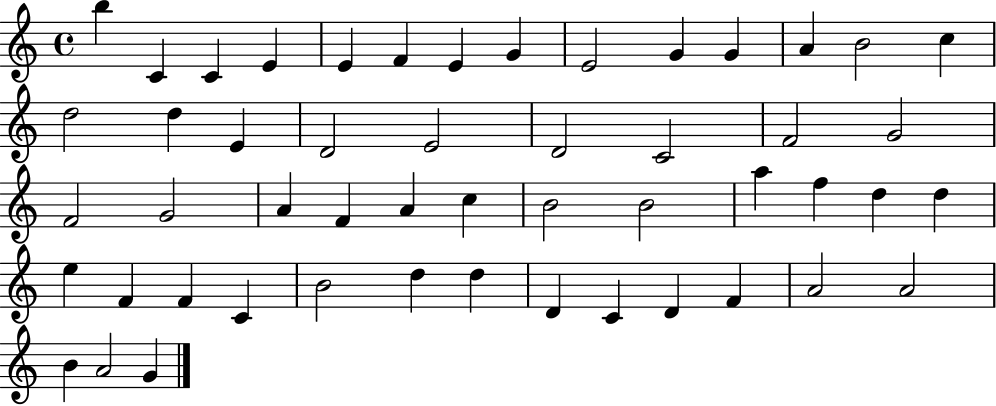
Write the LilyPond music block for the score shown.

{
  \clef treble
  \time 4/4
  \defaultTimeSignature
  \key c \major
  b''4 c'4 c'4 e'4 | e'4 f'4 e'4 g'4 | e'2 g'4 g'4 | a'4 b'2 c''4 | \break d''2 d''4 e'4 | d'2 e'2 | d'2 c'2 | f'2 g'2 | \break f'2 g'2 | a'4 f'4 a'4 c''4 | b'2 b'2 | a''4 f''4 d''4 d''4 | \break e''4 f'4 f'4 c'4 | b'2 d''4 d''4 | d'4 c'4 d'4 f'4 | a'2 a'2 | \break b'4 a'2 g'4 | \bar "|."
}